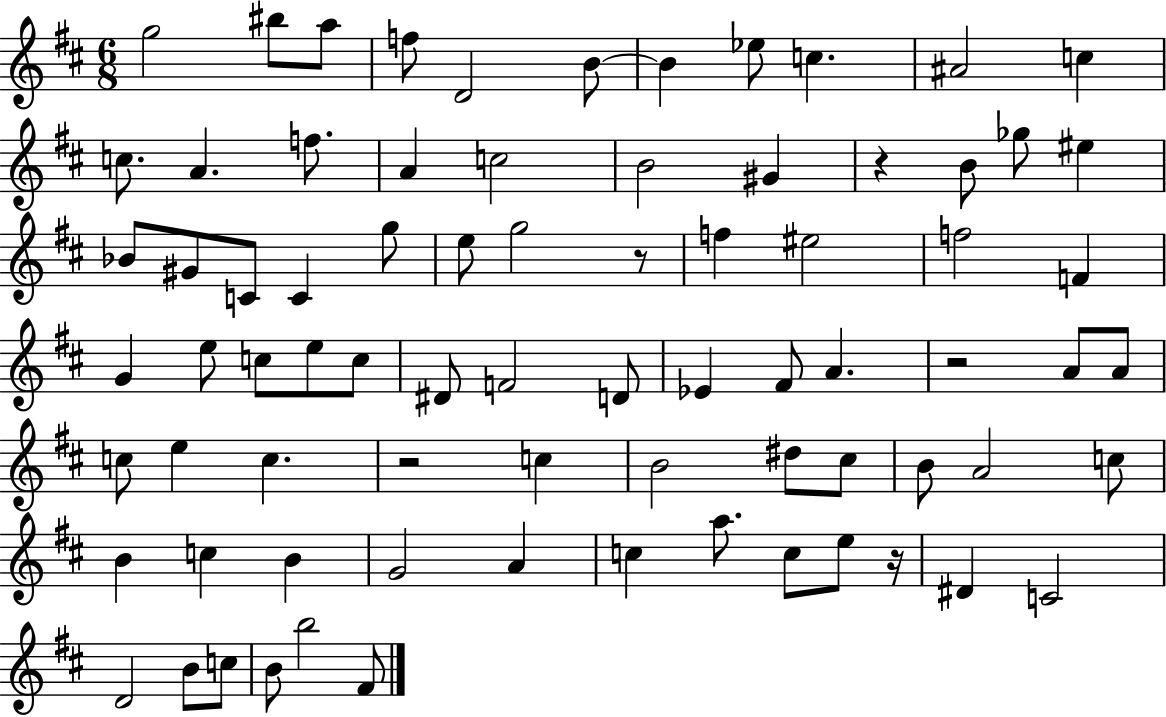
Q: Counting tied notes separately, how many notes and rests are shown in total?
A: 77